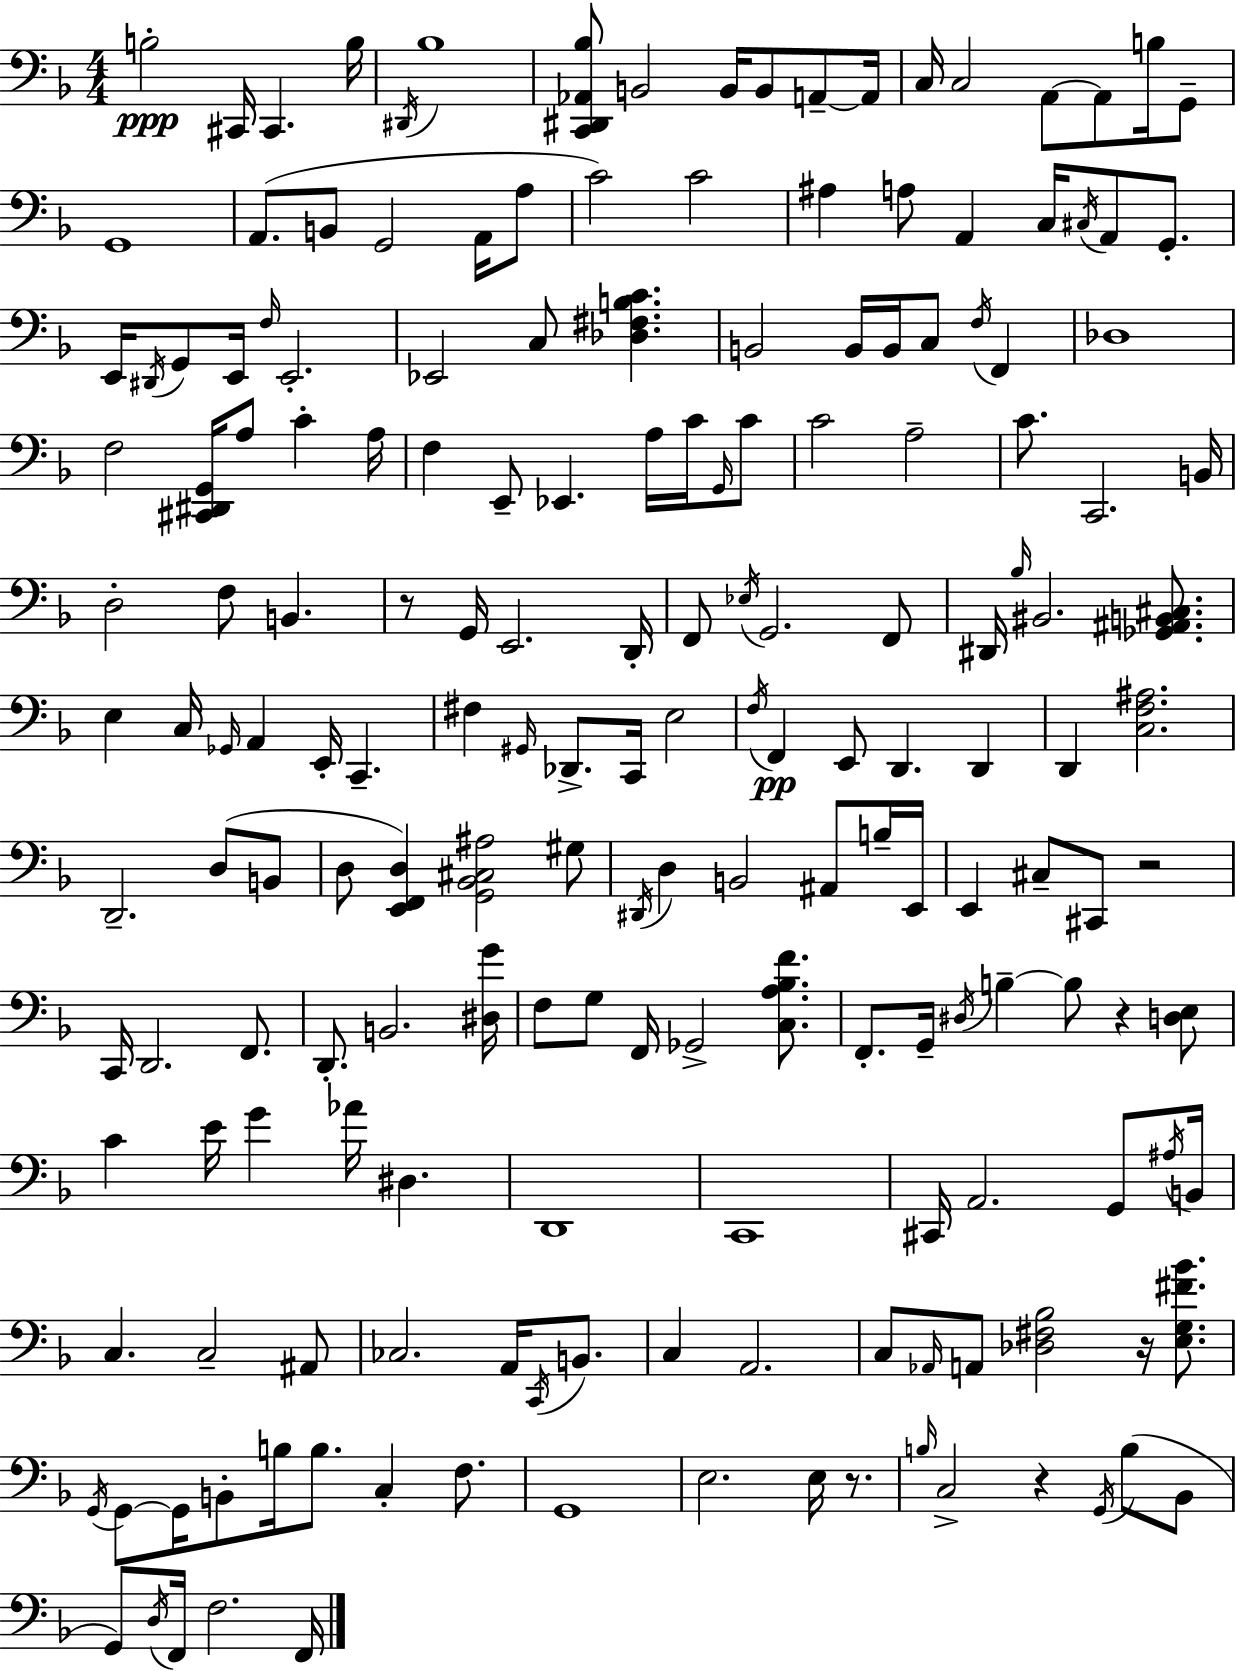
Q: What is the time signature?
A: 4/4